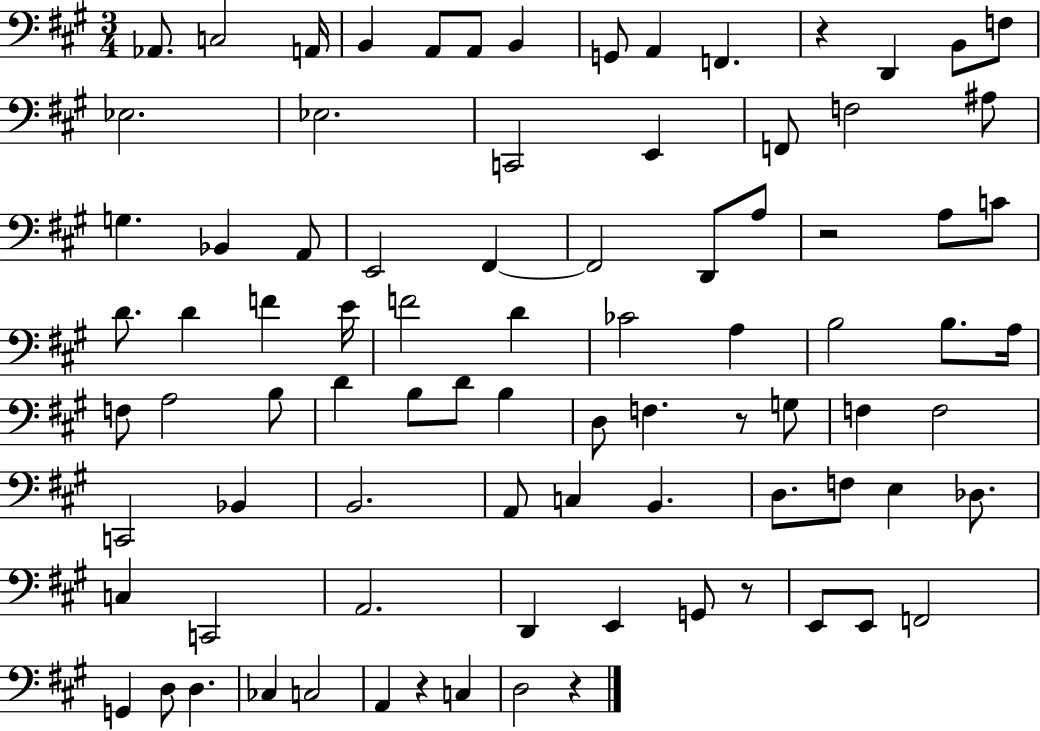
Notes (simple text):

Ab2/e. C3/h A2/s B2/q A2/e A2/e B2/q G2/e A2/q F2/q. R/q D2/q B2/e F3/e Eb3/h. Eb3/h. C2/h E2/q F2/e F3/h A#3/e G3/q. Bb2/q A2/e E2/h F#2/q F#2/h D2/e A3/e R/h A3/e C4/e D4/e. D4/q F4/q E4/s F4/h D4/q Cb4/h A3/q B3/h B3/e. A3/s F3/e A3/h B3/e D4/q B3/e D4/e B3/q D3/e F3/q. R/e G3/e F3/q F3/h C2/h Bb2/q B2/h. A2/e C3/q B2/q. D3/e. F3/e E3/q Db3/e. C3/q C2/h A2/h. D2/q E2/q G2/e R/e E2/e E2/e F2/h G2/q D3/e D3/q. Cb3/q C3/h A2/q R/q C3/q D3/h R/q